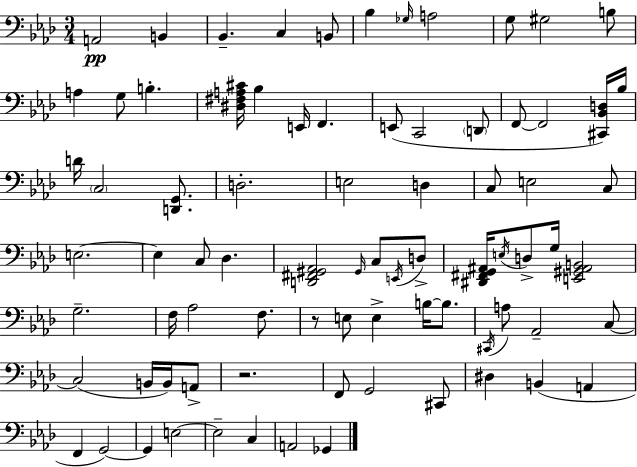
{
  \clef bass
  \numericTimeSignature
  \time 3/4
  \key f \minor
  a,2\pp b,4 | bes,4.-- c4 b,8 | bes4 \grace { ges16 } a2 | g8 gis2 b8 | \break a4 g8 b4.-. | <dis fis a cis'>16 bes4 e,16 f,4. | e,8( c,2 \parenthesize d,8 | f,8~ f,2 <cis, bes, d>16) bes16 | \break d'16 \parenthesize c2 <d, g,>8. | d2.-. | e2 d4 | c8 e2 c8 | \break e2.~ | e4 c8 des4. | <d, fis, gis, aes,>2 \grace { gis,16 } c8 \acciaccatura { e,16 } d8-> | <dis, fis, g, ais,>16 \acciaccatura { e16 } d8-> g16 <e, gis, ais, b,>2 | \break g2.-- | f16 aes2 f8. | r8 e8 e4-> b16~ b8. | \acciaccatura { cis,16 } a8 aes,2-- c8~ | \break c2( b,16 b,16) a,8-> | r2. | f,8 g,2 cis,8 | dis4 b,4( a,4 | \break f,4 g,2~) | g,4 e2~ | e2-- c4 | a,2 ges,4 | \break \bar "|."
}